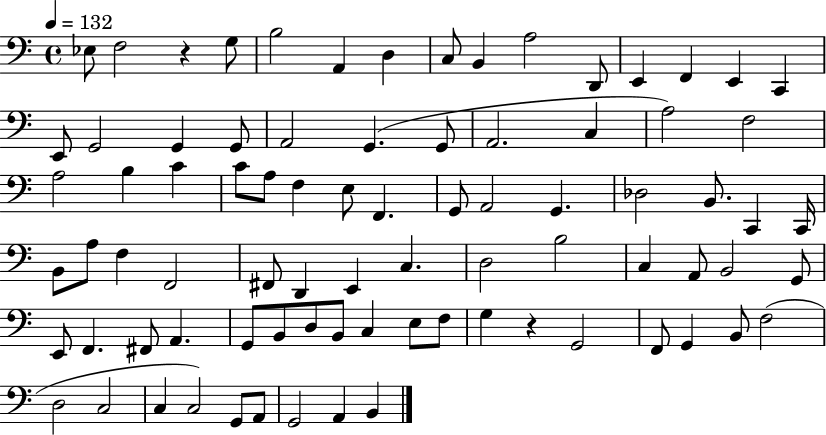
{
  \clef bass
  \time 4/4
  \defaultTimeSignature
  \key c \major
  \tempo 4 = 132
  ees8 f2 r4 g8 | b2 a,4 d4 | c8 b,4 a2 d,8 | e,4 f,4 e,4 c,4 | \break e,8 g,2 g,4 g,8 | a,2 g,4.( g,8 | a,2. c4 | a2) f2 | \break a2 b4 c'4 | c'8 a8 f4 e8 f,4. | g,8 a,2 g,4. | des2 b,8. c,4 c,16 | \break b,8 a8 f4 f,2 | fis,8 d,4 e,4 c4. | d2 b2 | c4 a,8 b,2 g,8 | \break e,8 f,4. fis,8 a,4. | g,8 b,8 d8 b,8 c4 e8 f8 | g4 r4 g,2 | f,8 g,4 b,8 f2( | \break d2 c2 | c4 c2) g,8 a,8 | g,2 a,4 b,4 | \bar "|."
}